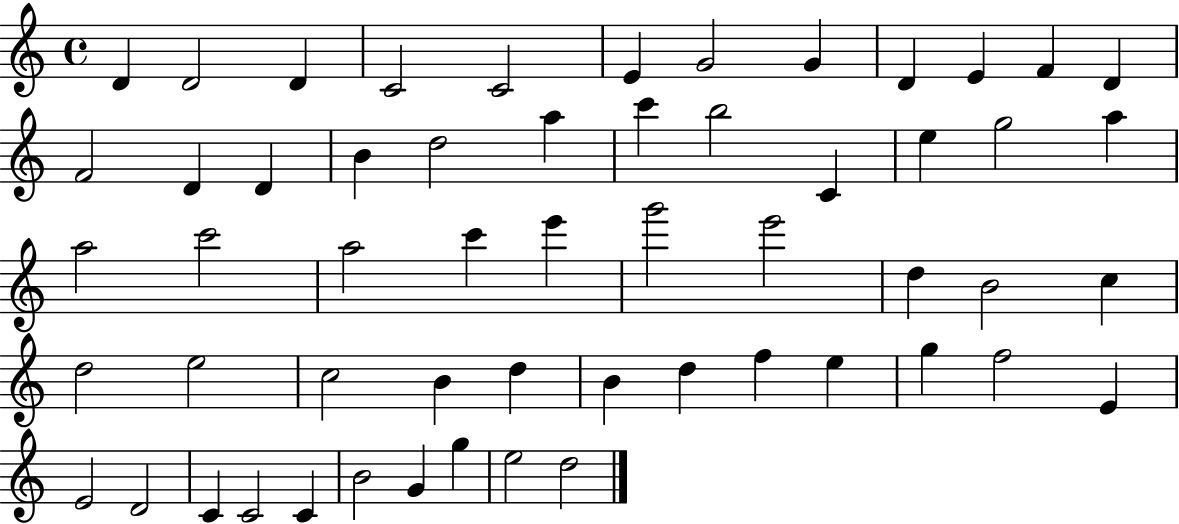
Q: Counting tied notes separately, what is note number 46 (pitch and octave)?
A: E4